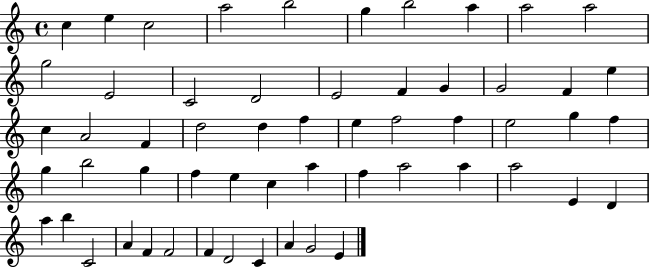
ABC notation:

X:1
T:
M:C
L:1/8
K:C
c2 e2 c4 | a4 b4 | g2 b4 a2 | a4 a4 |
g4 E4 | C4 D4 | E4 F2 G2 | G4 F2 e2 |
c2 A4 F2 | d4 d2 f2 | e2 f4 f2 | e4 g2 f2 |
g2 b4 g2 | f2 e2 c2 a2 | f2 a4 a2 | a4 E2 D2 |
a2 b2 C4 | A2 F2 F4 | F2 D4 C2 | A2 G4 E2 |]